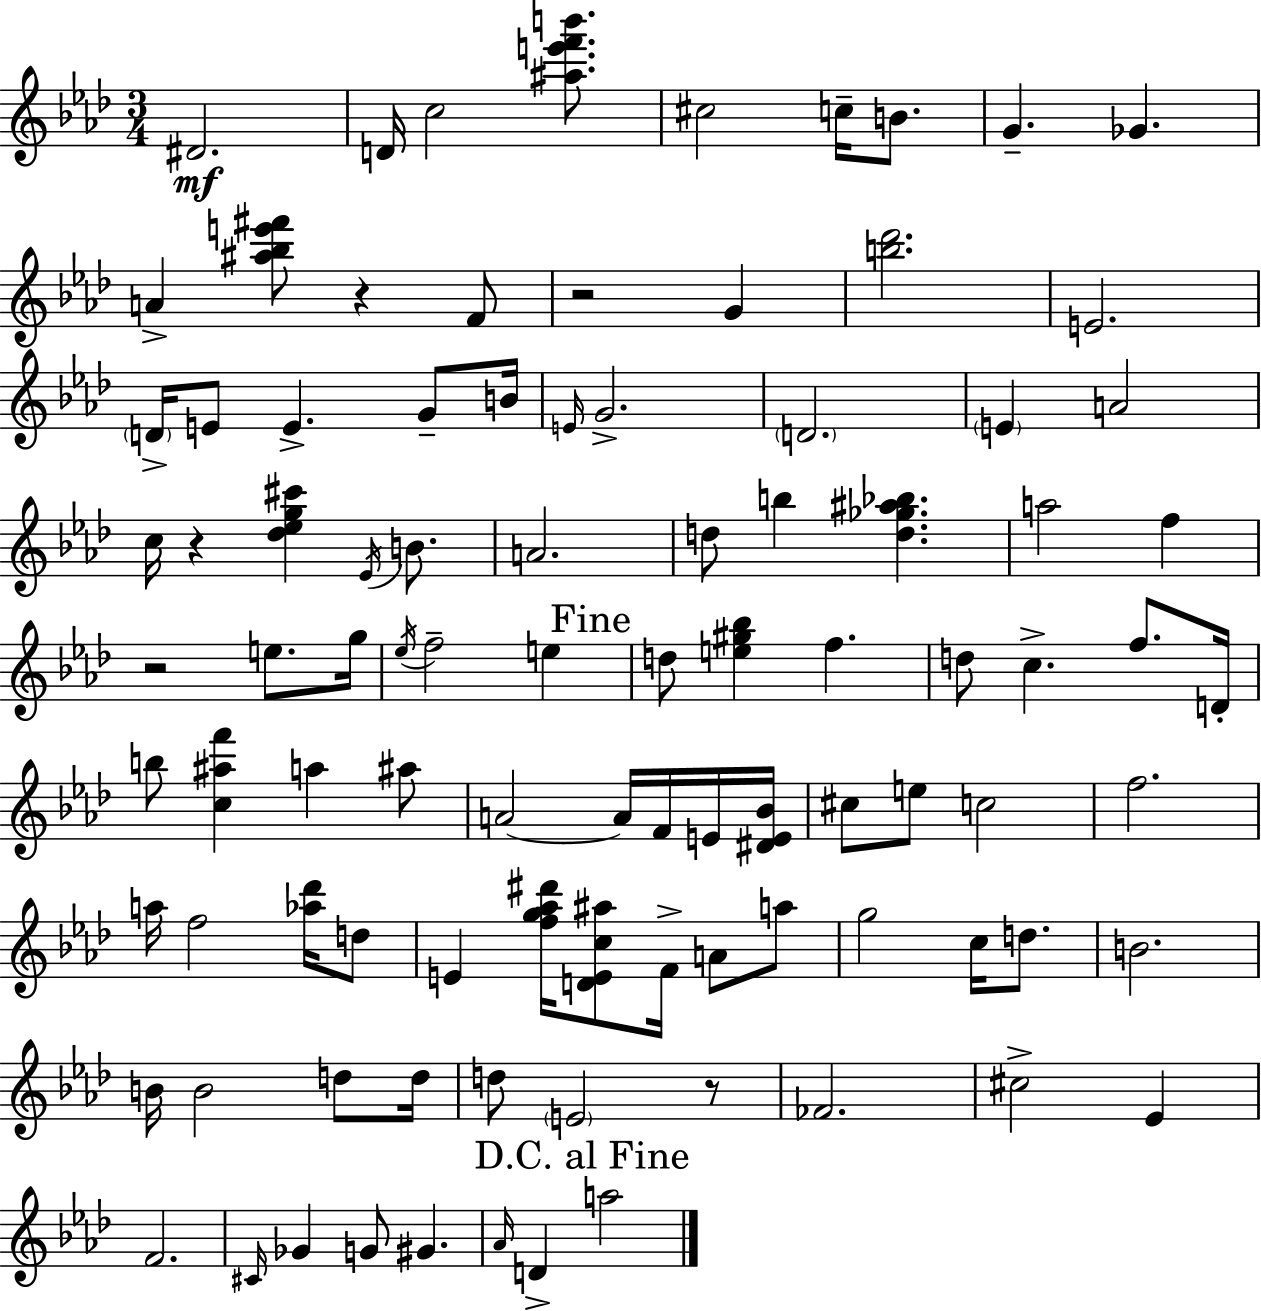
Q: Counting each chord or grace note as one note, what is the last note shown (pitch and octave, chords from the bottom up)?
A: A5